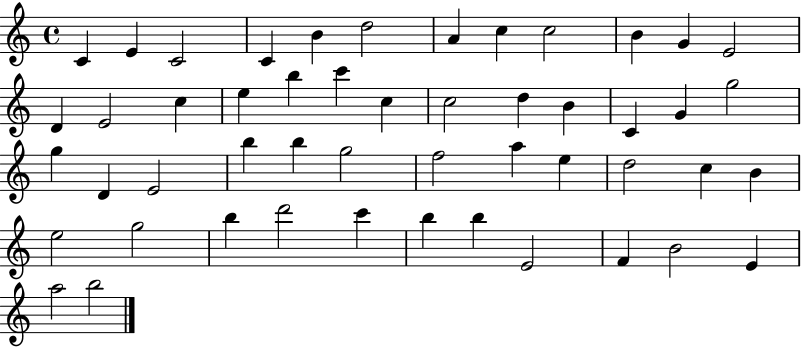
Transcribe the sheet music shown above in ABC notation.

X:1
T:
M:C
L:1/8
K:C
C2 E2 C4 | C2 B2 d4 | A2 c2 c4 | B2 G2 E4 |
D2 E4 c2 | e2 b2 c'2 c2 | c4 d2 B2 | C2 G2 g4 |
g2 D2 E4 | b2 b2 g4 | f4 a2 e2 | d4 c2 B2 |
e4 g4 | b2 d'4 c'2 | b2 b2 E4 | F2 B4 E2 |
a4 b4 |]